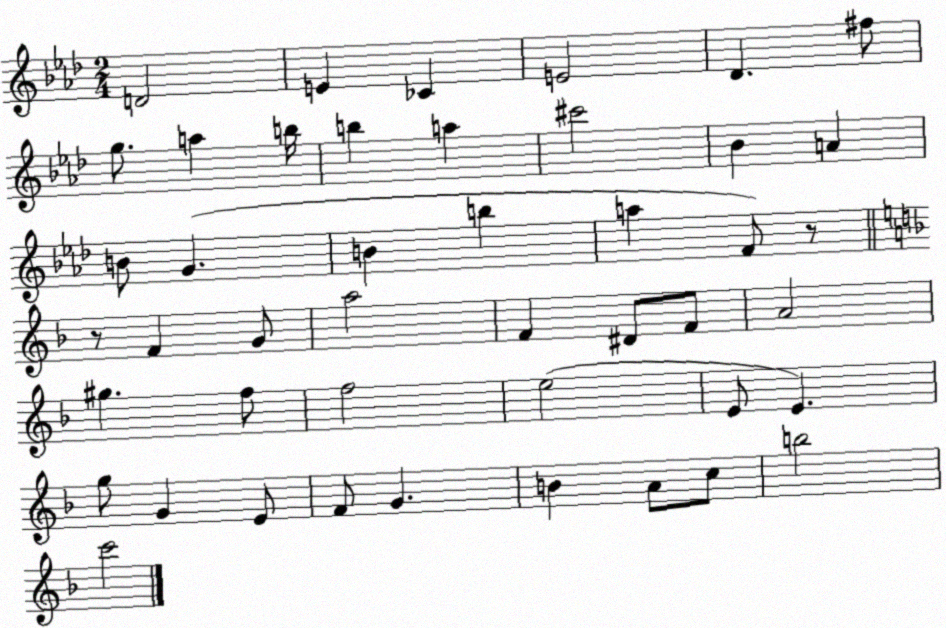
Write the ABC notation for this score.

X:1
T:
M:2/4
L:1/8
K:Ab
=D4 | =E2 _C2 | =E4 | D3 ^f |
g3/2 =a2 =b/2 | =b2 =a2 | ^c'4 | B2 =A2 |
=B (G3 | =B2 =b2 | =a2 F) z ||
K:Dm
z F2 G | a4 | F2 ^D F | A4 |
^g3 f | f4 | (e4 | E E3) |
g G2 E | F G3 | =B2 A c | =b4 |
c'4 |]